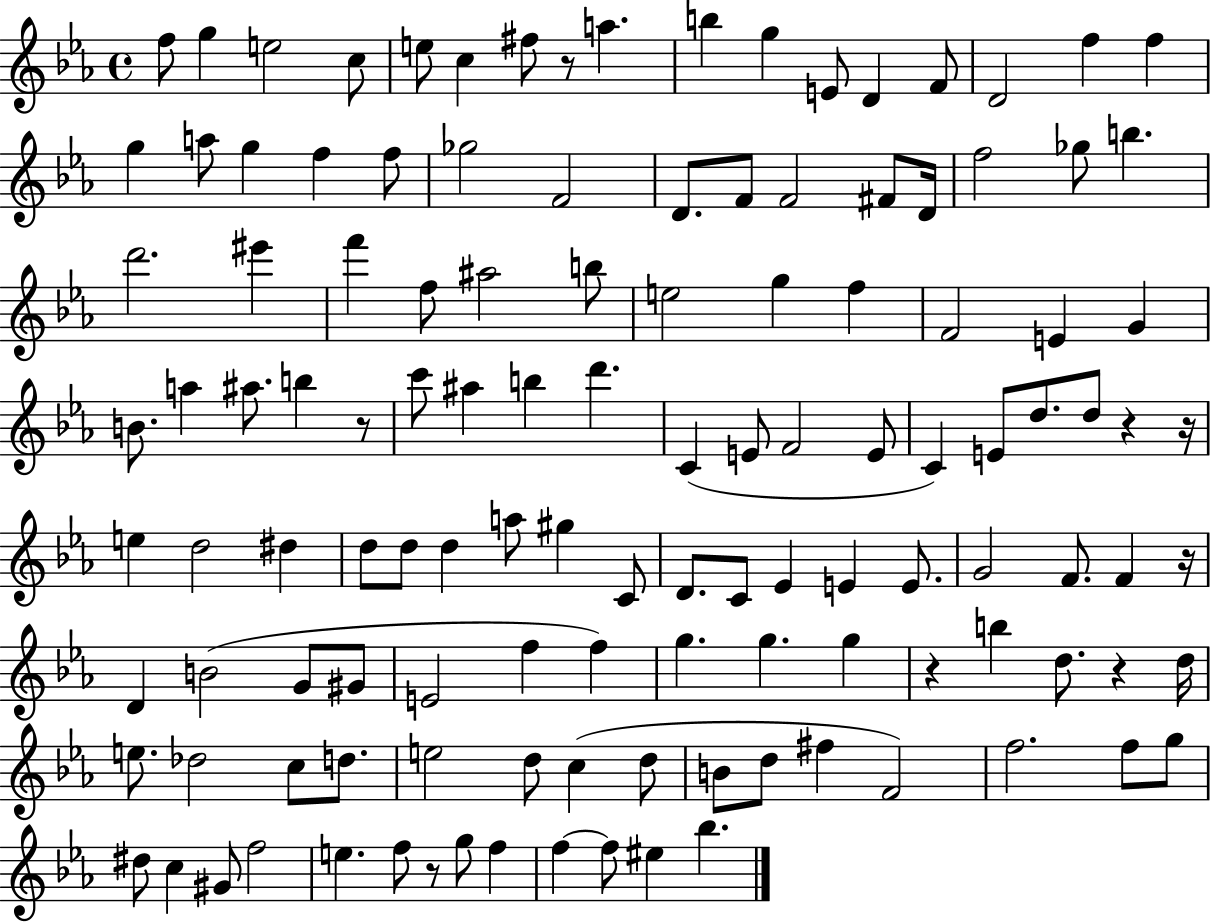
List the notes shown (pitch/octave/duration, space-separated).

F5/e G5/q E5/h C5/e E5/e C5/q F#5/e R/e A5/q. B5/q G5/q E4/e D4/q F4/e D4/h F5/q F5/q G5/q A5/e G5/q F5/q F5/e Gb5/h F4/h D4/e. F4/e F4/h F#4/e D4/s F5/h Gb5/e B5/q. D6/h. E#6/q F6/q F5/e A#5/h B5/e E5/h G5/q F5/q F4/h E4/q G4/q B4/e. A5/q A#5/e. B5/q R/e C6/e A#5/q B5/q D6/q. C4/q E4/e F4/h E4/e C4/q E4/e D5/e. D5/e R/q R/s E5/q D5/h D#5/q D5/e D5/e D5/q A5/e G#5/q C4/e D4/e. C4/e Eb4/q E4/q E4/e. G4/h F4/e. F4/q R/s D4/q B4/h G4/e G#4/e E4/h F5/q F5/q G5/q. G5/q. G5/q R/q B5/q D5/e. R/q D5/s E5/e. Db5/h C5/e D5/e. E5/h D5/e C5/q D5/e B4/e D5/e F#5/q F4/h F5/h. F5/e G5/e D#5/e C5/q G#4/e F5/h E5/q. F5/e R/e G5/e F5/q F5/q F5/e E#5/q Bb5/q.